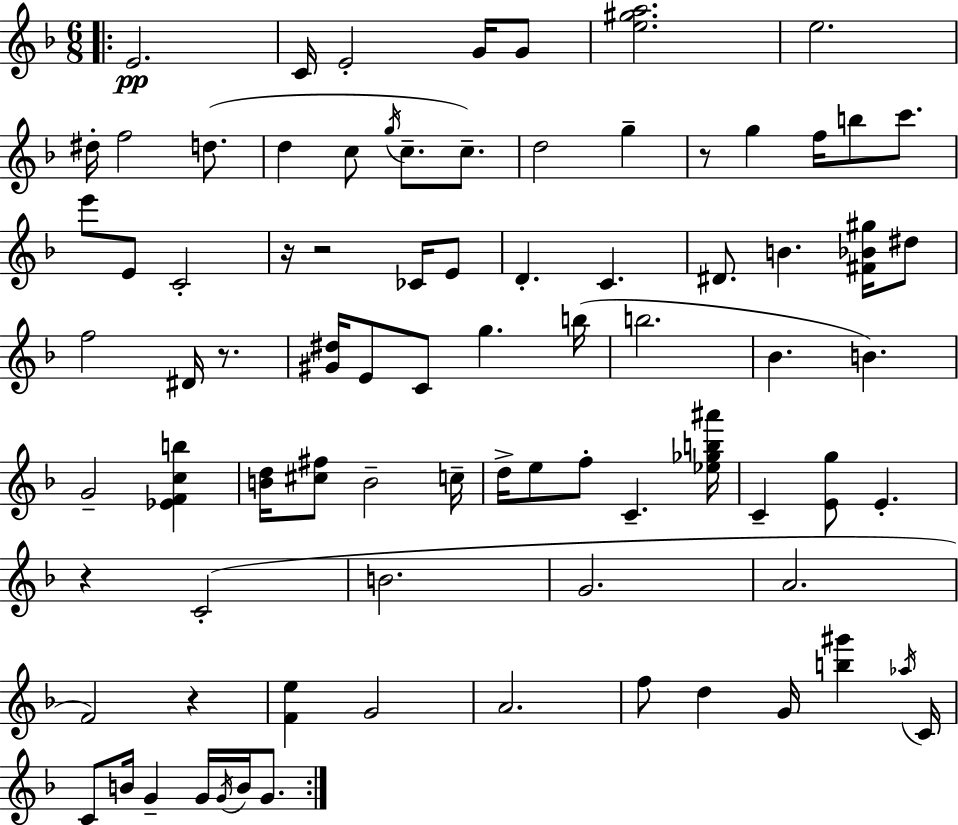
E4/h. C4/s E4/h G4/s G4/e [E5,G#5,A5]/h. E5/h. D#5/s F5/h D5/e. D5/q C5/e {G5/s} C5/e. C5/e. D5/h G5/q R/e G5/q F5/s B5/e C6/e. E6/e E4/e C4/h R/s R/h Cb4/s E4/e D4/q. C4/q. D#4/e. B4/q. [F#4,Bb4,G#5]/s D#5/e F5/h D#4/s R/e. [G#4,D#5]/s E4/e C4/e G5/q. B5/s B5/h. Bb4/q. B4/q. G4/h [Eb4,F4,C5,B5]/q [B4,D5]/s [C#5,F#5]/e B4/h C5/s D5/s E5/e F5/e C4/q. [Eb5,Gb5,B5,A#6]/s C4/q [E4,G5]/e E4/q. R/q C4/h B4/h. G4/h. A4/h. F4/h R/q [F4,E5]/q G4/h A4/h. F5/e D5/q G4/s [B5,G#6]/q {Ab5/s} C4/s C4/e B4/s G4/q G4/s {G4/s} B4/s G4/e.